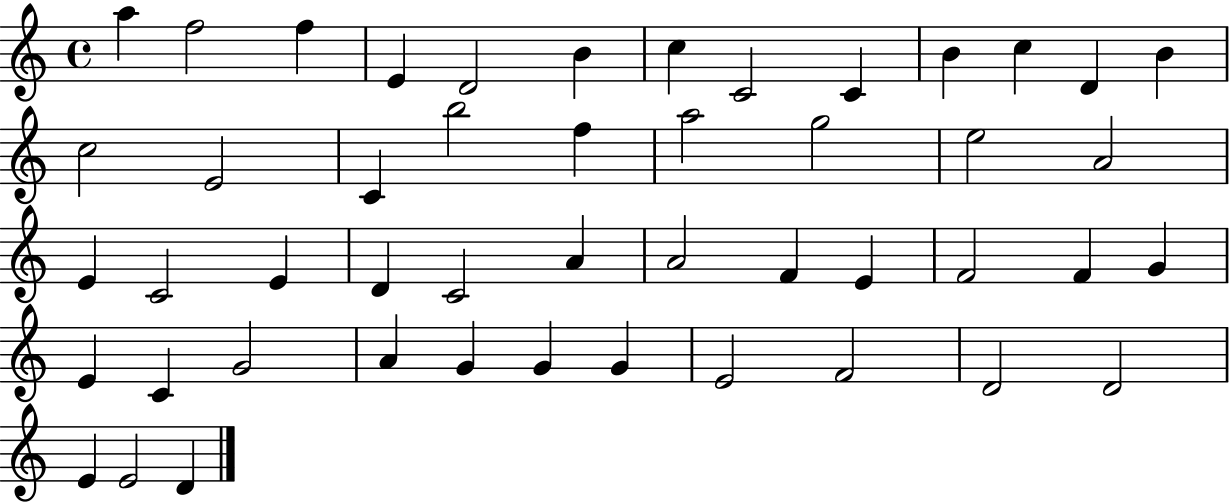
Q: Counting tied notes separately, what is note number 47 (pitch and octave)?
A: E4